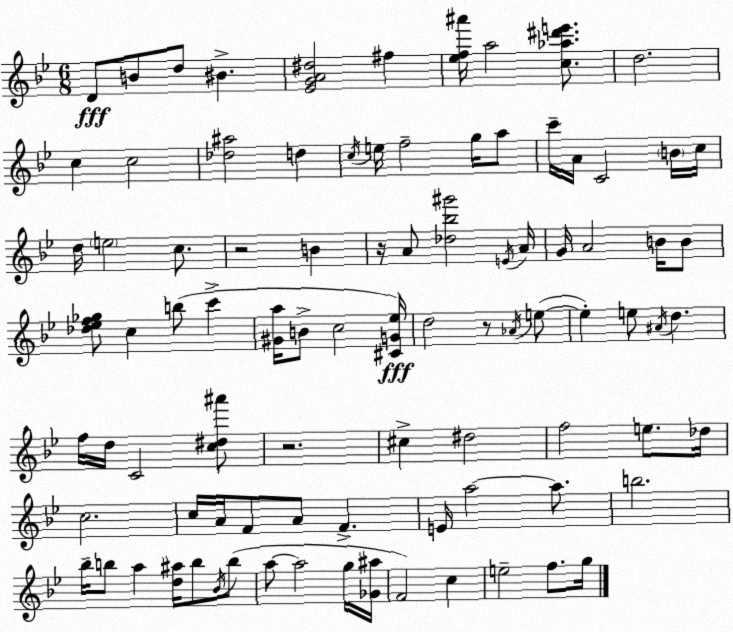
X:1
T:
M:6/8
L:1/8
K:Bb
!fff!D =B d !accent!^B3 | [EGA^d]4 ^f2 | [ef^a']/2 =a4 [c_a^d'=e']3/2 | d6 |
c2 c4 | [_d^a]4 =d2 | {/c/2} =e/2 !tenuto!f4 g/2 a | !tenuto!c'/2 A/2 C4 =B/2 c/2 |
d/2 =e4 c3/2 | z4 =B2 | z/2 A [_db^g']4 {/=E/2} A/2 | G/2 A4 =B/2 =B |
[_def_g] c2 (=b !accent!c'2 | [^Ga]/2 !accent!=B c4 !fff![^C=Ge]/2) | d4 z {/_A/2} (=e- | .=e2) =e {/^A/2} d3 |
f/2 d/2 C4 [c^d^a'] | z6 | !accent!^c2 ^d4 | f4 =e3/2 _d/2 |
c6 | c/2 A/2 F A !accent!F3 | =E/2 a4- a3/2 | =b6 |
!tenuto!b/2 =b a2 [d^a]/2 =b {/_B/2} (=b | a- a4 g/2 [_G^a]/2 | F4) c2 | !tenuto!=e4 f3/2 g/2 |]